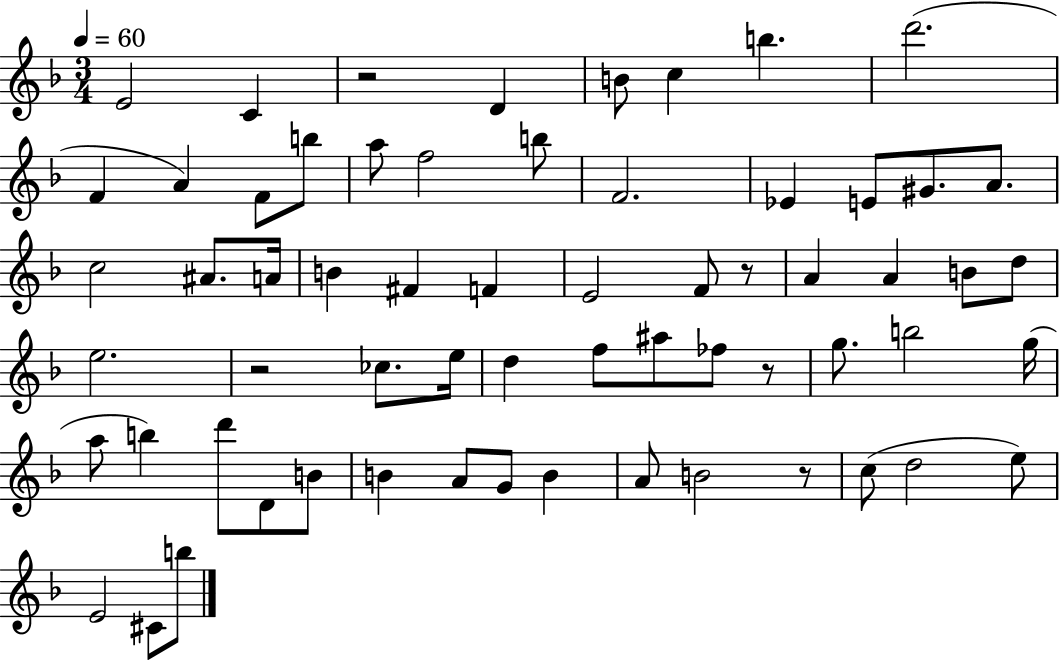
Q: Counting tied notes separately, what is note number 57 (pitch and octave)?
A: C#4